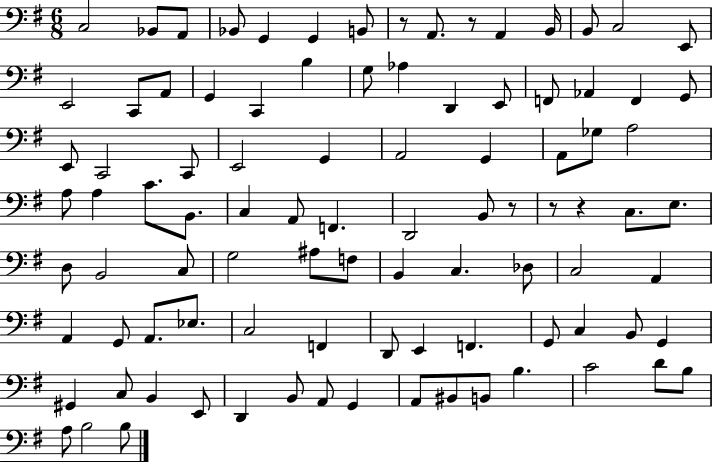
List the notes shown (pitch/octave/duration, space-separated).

C3/h Bb2/e A2/e Bb2/e G2/q G2/q B2/e R/e A2/e. R/e A2/q B2/s B2/e C3/h E2/e E2/h C2/e A2/e G2/q C2/q B3/q G3/e Ab3/q D2/q E2/e F2/e Ab2/q F2/q G2/e E2/e C2/h C2/e E2/h G2/q A2/h G2/q A2/e Gb3/e A3/h A3/e A3/q C4/e. B2/e. C3/q A2/e F2/q. D2/h B2/e R/e R/e R/q C3/e. E3/e. D3/e B2/h C3/e G3/h A#3/e F3/e B2/q C3/q. Db3/e C3/h A2/q A2/q G2/e A2/e. Eb3/e. C3/h F2/q D2/e E2/q F2/q. G2/e C3/q B2/e G2/q G#2/q C3/e B2/q E2/e D2/q B2/e A2/e G2/q A2/e B#2/e B2/e B3/q. C4/h D4/e B3/e A3/e B3/h B3/e